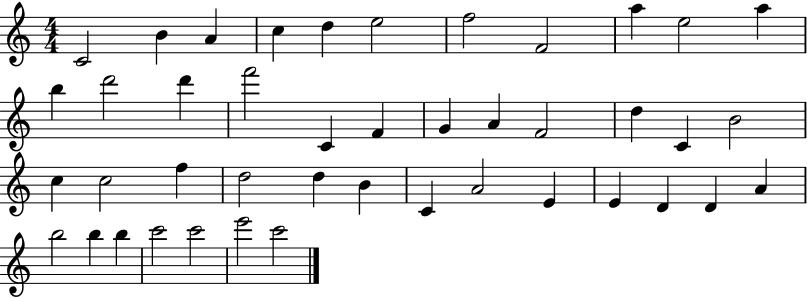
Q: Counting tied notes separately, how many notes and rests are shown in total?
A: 43